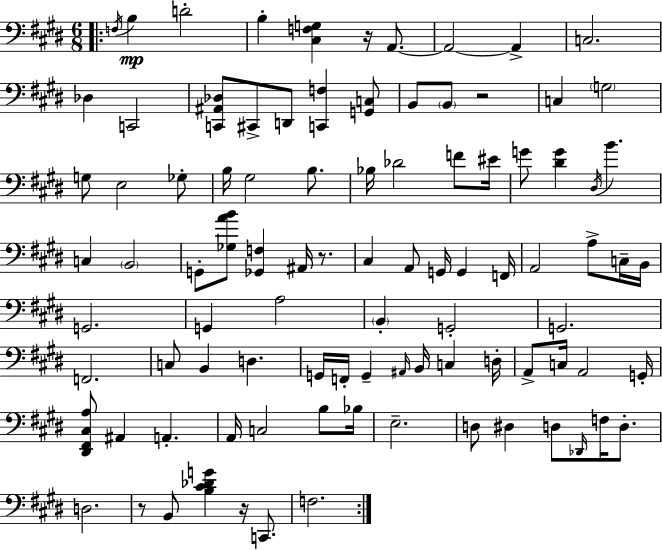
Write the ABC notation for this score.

X:1
T:
M:6/8
L:1/8
K:E clef=bass
|: {/=F,/2} !mp!B,2 .=D4 | .B,2 [C,=F,=G,]2 z/2 A,,3/2- | A,,4- !accent!A,,2 | =C,6 |
_D,2 =C,,4 | [=C,,^A,,_D,] !accent!^C,, =D,, [=C,,=F,]2 [=G,,=C,] | B,, B,, z4 | =C,2 =G,4 |
=G, E,4 ._G, | B,/2 G,4 B,3/2 | _B,/2 _D4 =F ^E/2 | =G [D=G]2 {/D,/2} B3 |
=C,2 B,,4 | .=G,, [_G,AB] [_G,,=F,]2 ^A,,/2 z3/2 | C,2 A,, =G,,/2 =G,,2 =F,,/2 | A,,4 !accent!A, !tenuto!=C,/2 B,,/2 |
=G,,6 | =G,,2 A,4 | .B,,2 .=G,,4 | =G,,6 |
=F,,6 | =C, B,,2 =D,3 | =G,,/2 .=F,,/2 !tenuto!=G,,2 {^A,,/2} B,,/2 =C,2 .=D,/2 | !accent!A,, =C,/2 A,,4 .=G,,/2 |
[D,,F,,C,A,] ^A,,2 .=A,,3 | A,,/2 =C,4 B, _B,/2 | !tenuto!E,6 | =D, ^D,2 =D, {_D,,/2} =F,/2 .=D,3/2 |
=D,6 | z B,, [B,C_D=G]2 z/2 =C,,3/2 | =F,6 :|